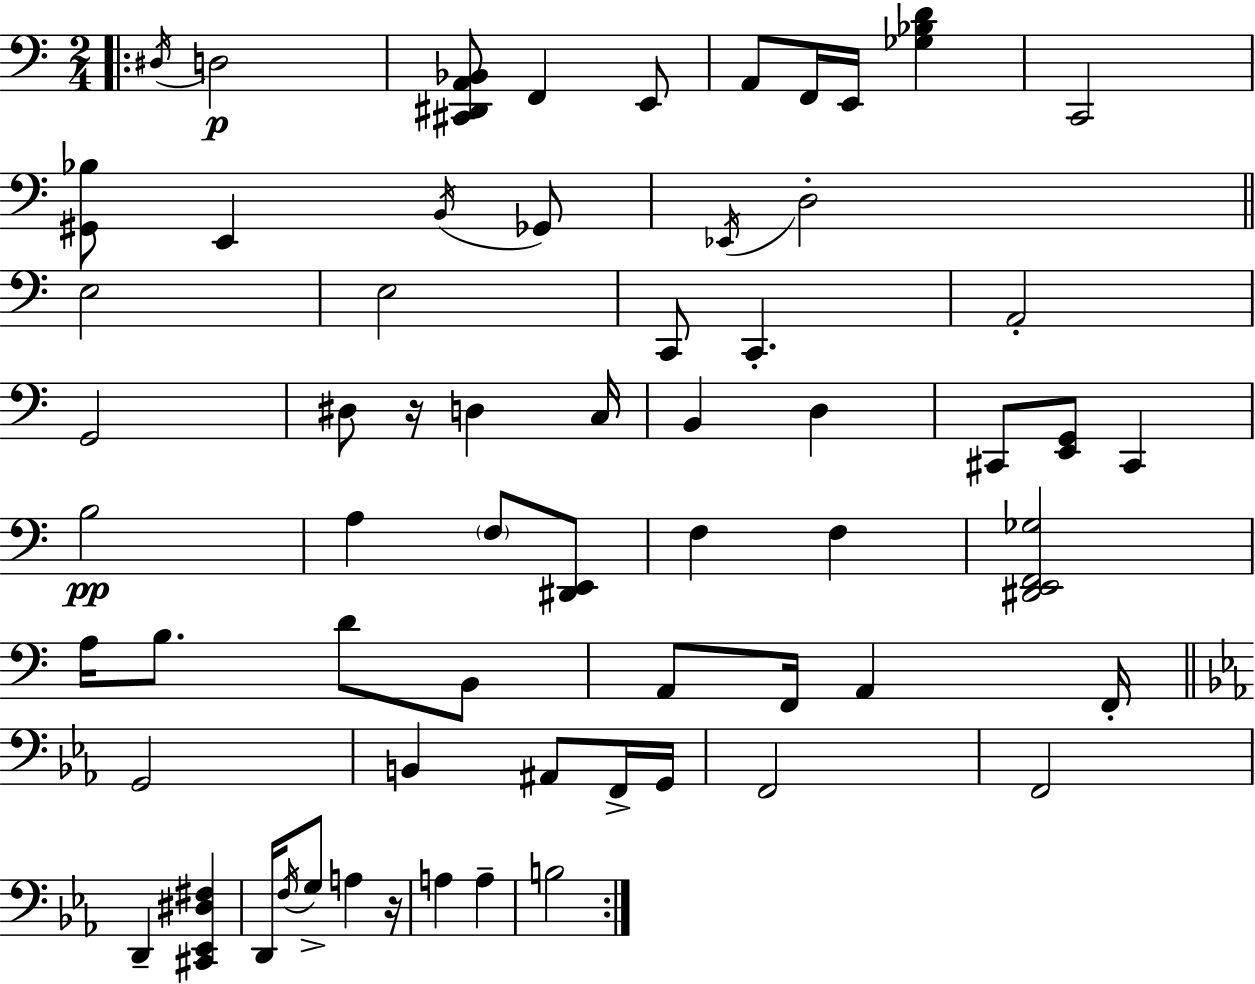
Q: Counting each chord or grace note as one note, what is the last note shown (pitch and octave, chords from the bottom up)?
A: B3